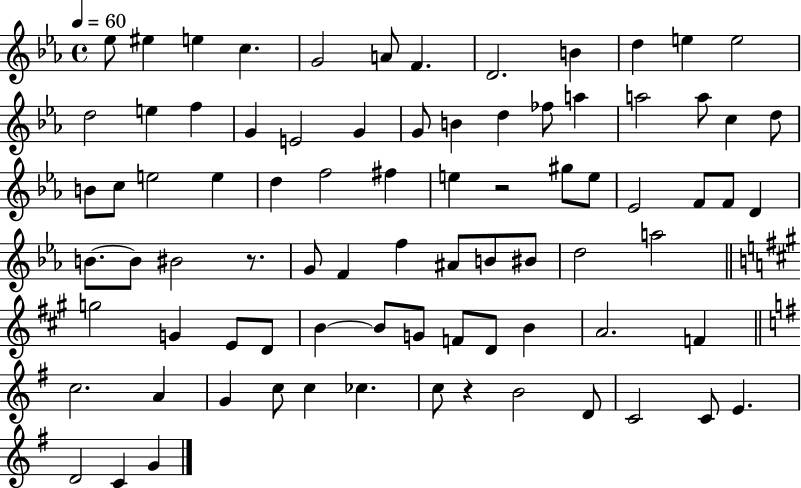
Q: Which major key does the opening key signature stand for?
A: Eb major